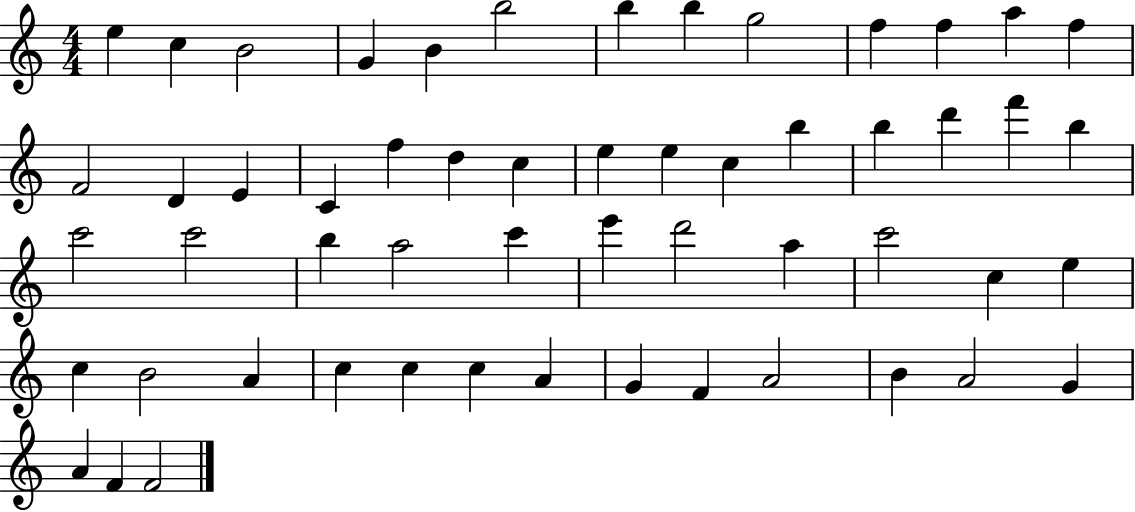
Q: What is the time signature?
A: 4/4